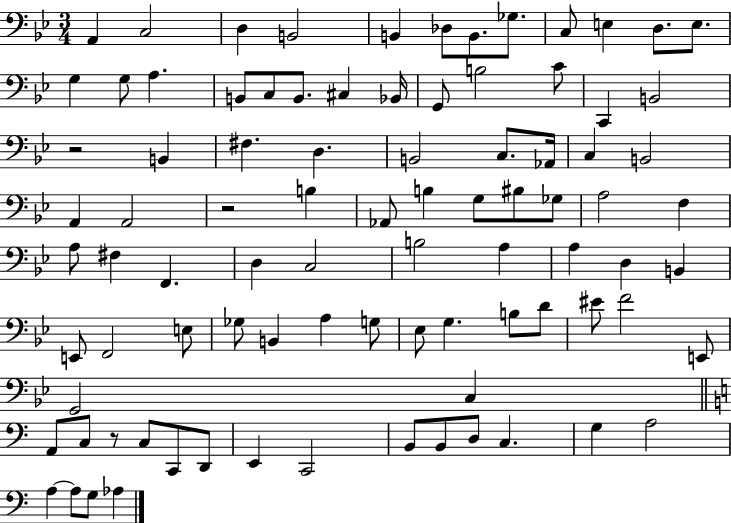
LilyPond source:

{
  \clef bass
  \numericTimeSignature
  \time 3/4
  \key bes \major
  a,4 c2 | d4 b,2 | b,4 des8 b,8. ges8. | c8 e4 d8. e8. | \break g4 g8 a4. | b,8 c8 b,8. cis4 bes,16 | g,8 b2 c'8 | c,4 b,2 | \break r2 b,4 | fis4. d4. | b,2 c8. aes,16 | c4 b,2 | \break a,4 a,2 | r2 b4 | aes,8 b4 g8 bis8 ges8 | a2 f4 | \break a8 fis4 f,4. | d4 c2 | b2 a4 | a4 d4 b,4 | \break e,8 f,2 e8 | ges8 b,4 a4 g8 | ees8 g4. b8 d'8 | eis'8 f'2 e,8 | \break g,2 c4 | \bar "||" \break \key c \major a,8 c8 r8 c8 c,8 d,8 | e,4 c,2 | b,8 b,8 d8 c4. | g4 a2 | \break a4~ a8 g8 aes4 | \bar "|."
}